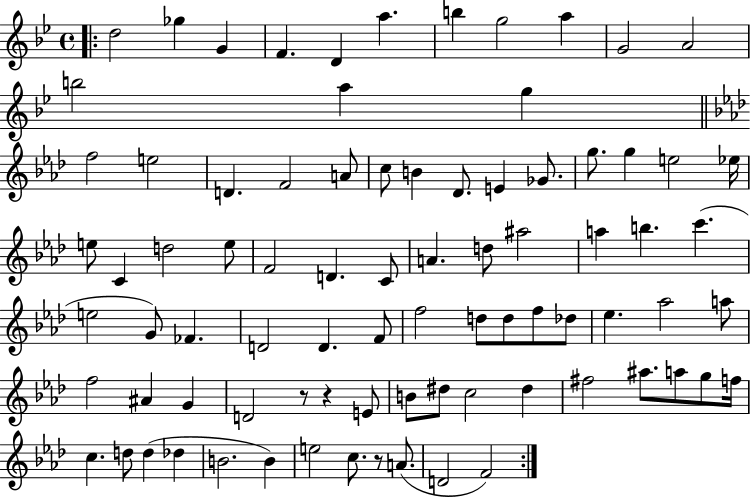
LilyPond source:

{
  \clef treble
  \time 4/4
  \defaultTimeSignature
  \key bes \major
  \repeat volta 2 { \bar ".|:" d''2 ges''4 g'4 | f'4. d'4 a''4. | b''4 g''2 a''4 | g'2 a'2 | \break b''2 a''4 g''4 | \bar "||" \break \key aes \major f''2 e''2 | d'4. f'2 a'8 | c''8 b'4 des'8. e'4 ges'8. | g''8. g''4 e''2 ees''16 | \break e''8 c'4 d''2 e''8 | f'2 d'4. c'8 | a'4. d''8 ais''2 | a''4 b''4. c'''4.( | \break e''2 g'8) fes'4. | d'2 d'4. f'8 | f''2 d''8 d''8 f''8 des''8 | ees''4. aes''2 a''8 | \break f''2 ais'4 g'4 | d'2 r8 r4 e'8 | b'8 dis''8 c''2 dis''4 | fis''2 ais''8. a''8 g''8 f''16 | \break c''4. d''8 d''4( des''4 | b'2. b'4) | e''2 c''8. r8 a'8.( | d'2 f'2) | \break }
}